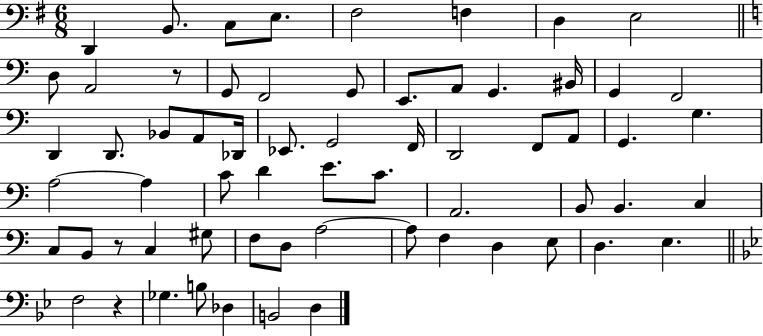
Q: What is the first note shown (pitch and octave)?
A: D2